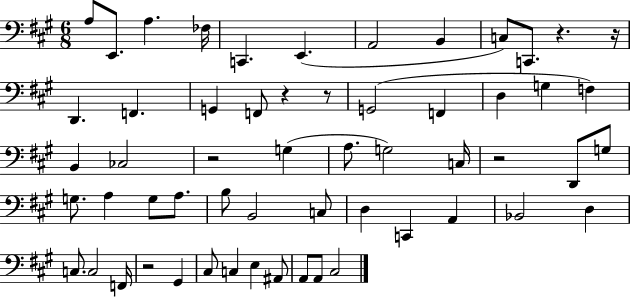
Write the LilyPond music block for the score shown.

{
  \clef bass
  \numericTimeSignature
  \time 6/8
  \key a \major
  a8 e,8. a4. fes16 | c,4. e,4.( | a,2 b,4 | c8) c,8. r4. r16 | \break d,4. f,4. | g,4 f,8 r4 r8 | g,2( f,4 | d4 g4 f4) | \break b,4 ces2 | r2 g4( | a8. g2) c16 | r2 d,8 g8 | \break g8. a4 g8 a8. | b8 b,2 c8 | d4 c,4 a,4 | bes,2 d4 | \break c8. c2 f,16 | r2 gis,4 | cis8 c4 e4 ais,8 | a,8 a,8 cis2 | \break \bar "|."
}